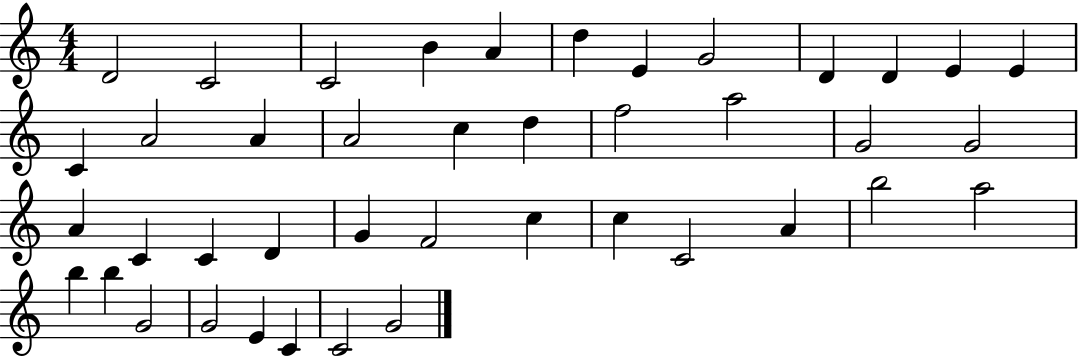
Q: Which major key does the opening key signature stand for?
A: C major